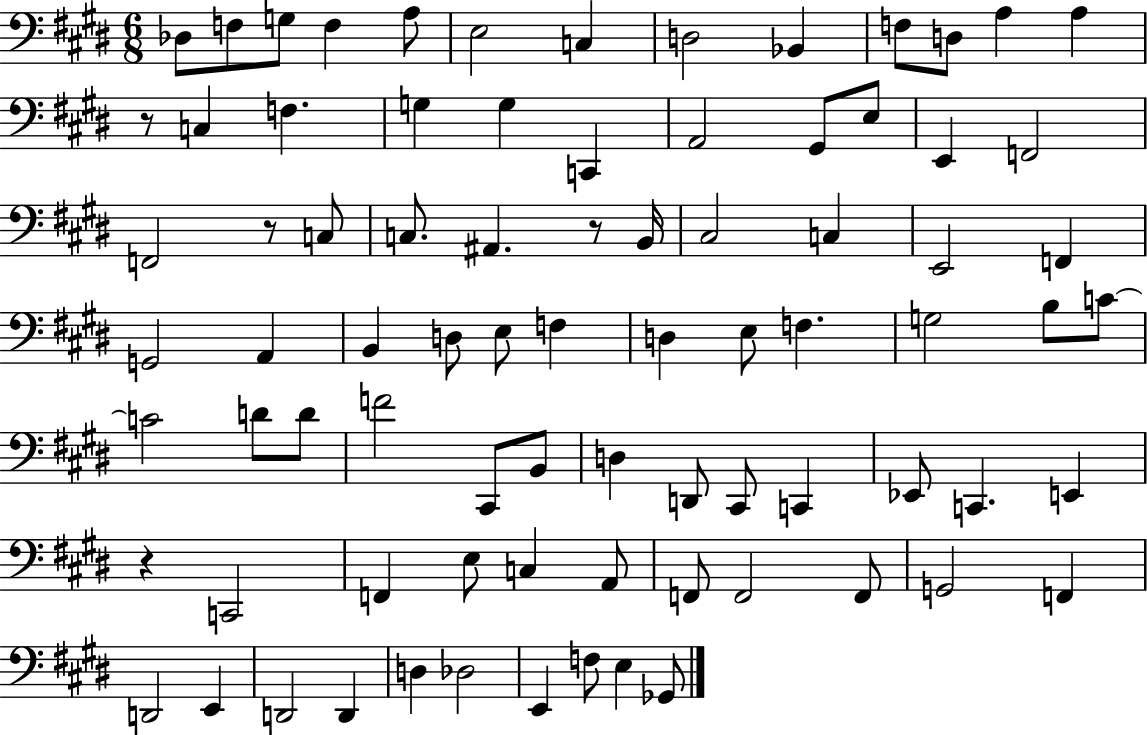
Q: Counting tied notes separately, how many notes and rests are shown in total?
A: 81